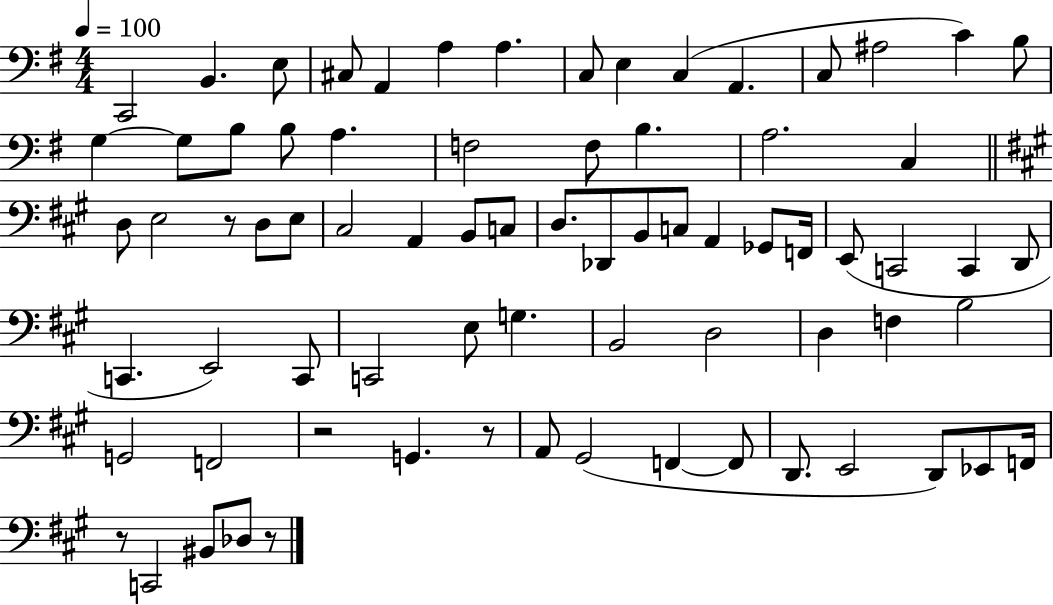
X:1
T:
M:4/4
L:1/8
Q:1/4=100
K:G clef=bass
C,,4 B,,3 E, | ^C, A,,2 A,2 A,3 | C, E,2 (C,2 A,,3 | C, ^A,4 C2) B, |
G,2- G, B, B, A,3 | =F,4 =F, B,3 | A,6 C,2 ||
K:A clef=bass
D, E,4 z D, E, | C,4 A,,2 B,, =C, | D,3/2 _D,, B,, =C, A,,2 _G,, =F,,/2 | (E,, =C,,4 =C,,2 D,, |
=C,,3 E,,4) =C,, | =C,,4 E, =G,3 | B,,4 D,4 | D,2 =F,2 B,4 |
=G,,4 =F,,4 | z4 =G,,3 z | A,, (G,,4 =F,,2- =F,, | D,,3/2 E,,4 D,,) _E,, =F,,/2 |
z =C,,4 ^B,, _D, z |]